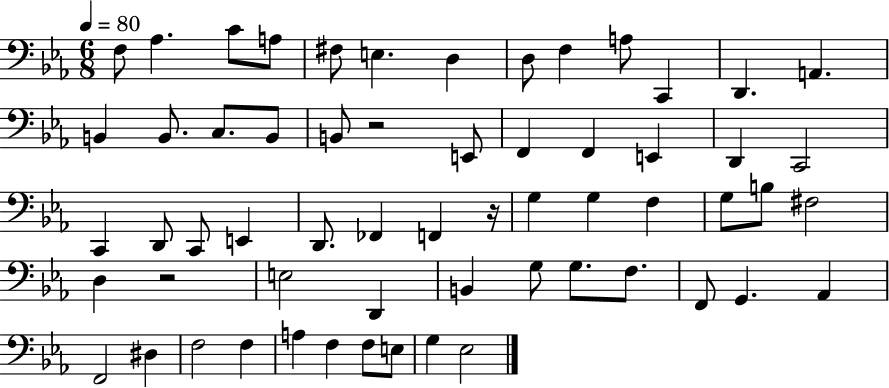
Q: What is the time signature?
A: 6/8